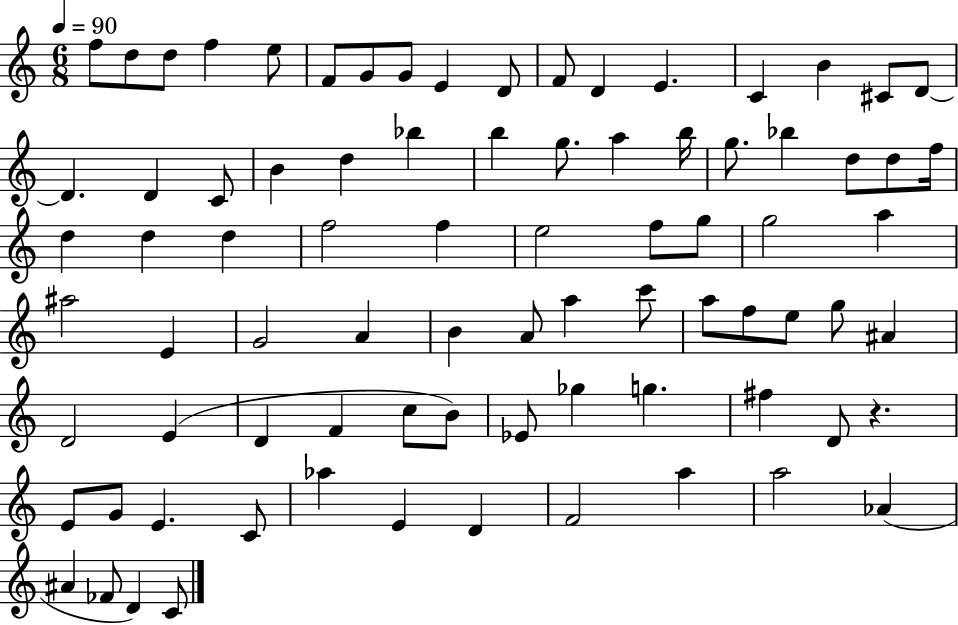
X:1
T:
M:6/8
L:1/8
Q:1/4=90
K:C
f d d f2 e | F G G E2 D | F D2 E3 | C2 B2 ^C D- |
D3 D2 C | B2 d2 _b2 | b2 g3/2 a2 b/2 | g3/2 _b2 d d f/2 |
d2 d2 d2 | f4 f2 | e4 f g | g4 a2 |
^a4 E2 | G4 A2 | B2 A a2 c' | a f e g ^A2 |
D4 (E2 | D2 F2 c B) | _E _g2 =g3 | ^f2 D z3 |
E G E3 C | _a2 E2 D2 | F4 a2 | a4 (_A2 |
^A2 _F D2) C |]